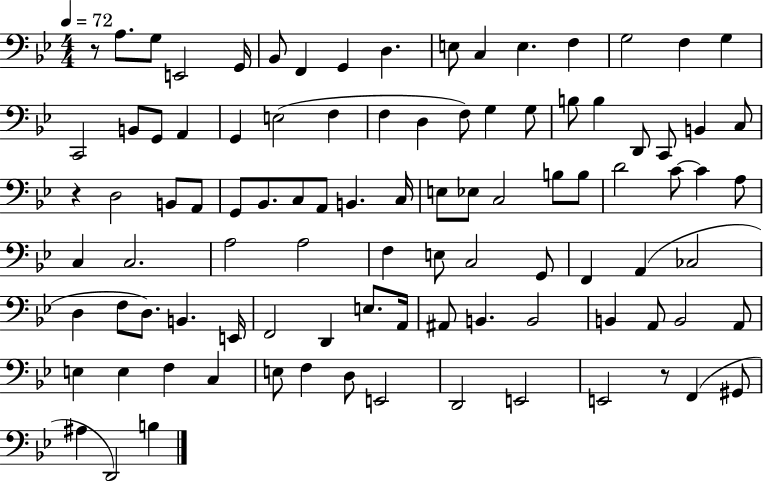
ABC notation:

X:1
T:
M:4/4
L:1/8
Q:1/4=72
K:Bb clef=bass
z A,3/2 G, =E,,4 G,,/2 | B,, F,,2 G,,2 D,3 | =E, C,2 =E,3 F,2 | G,4 F,2 G,2 |
C,,4 =B,, G,, A,,2 | G,,2 (=E,4 F,2 | F,2 D,2 F,) G,2 G, | =B, =B,2 D,, C,, =B,,2 C, |
z2 D,4 =B,, A,, | G,, B,,3/2 C, A,, =B,,3 C,/2 | =E, _E, C,4 =B, =B, | D4 C- C2 A, |
C,2 C,6 | A,4 A,4 | F,2 =E, C,4 G,, | F,,2 (A,,2 _C,4 |
D,2 F, D,3/2) =B,,3 =E,,/2 | F,,4 D,,2 =E,3/2 A,,/2 | ^A,, =B,,3 =B,,4 | =B,,2 A,, =B,,4 A,, |
=E,2 =E,2 F,2 C,2 | =E, F,2 D, =E,,4 | D,,4 =E,,4 | =E,,4 z (F,,2 ^G,, |
^A,2 D,,4) =B,2 |]